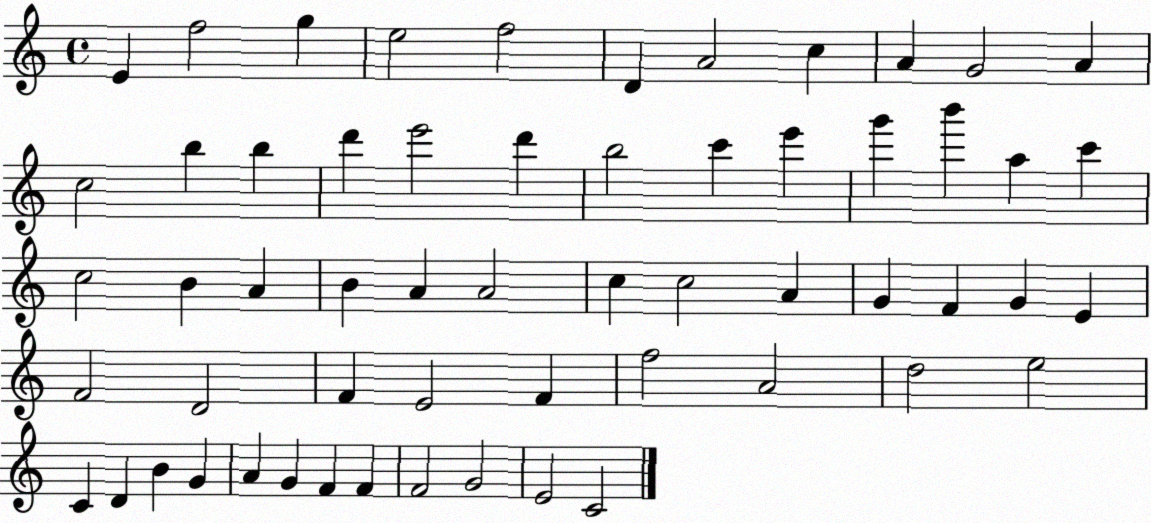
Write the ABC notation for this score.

X:1
T:
M:C
L:1/8
K:C
E2 f4 g2 | e4 f4 | D2 A4 c2 | A2 G4 A2 |
c4 b2 b2 | d'2 e'4 d'2 | b4 c'2 e'2 | g'2 b'2 a2 c'2 |
c4 B2 A2 | B2 A2 A4 | c2 c4 A2 | G2 F2 G2 E2 |
F4 D4 | F2 E4 F2 | f4 A4 | d4 e4 |
C2 D2 B2 G2 | A2 G2 F2 F2 | F4 G4 | E4 C4 |]